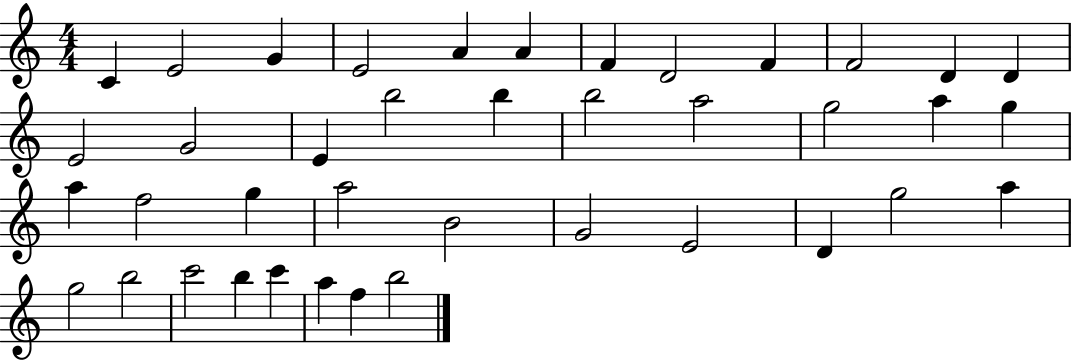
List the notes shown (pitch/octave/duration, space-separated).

C4/q E4/h G4/q E4/h A4/q A4/q F4/q D4/h F4/q F4/h D4/q D4/q E4/h G4/h E4/q B5/h B5/q B5/h A5/h G5/h A5/q G5/q A5/q F5/h G5/q A5/h B4/h G4/h E4/h D4/q G5/h A5/q G5/h B5/h C6/h B5/q C6/q A5/q F5/q B5/h